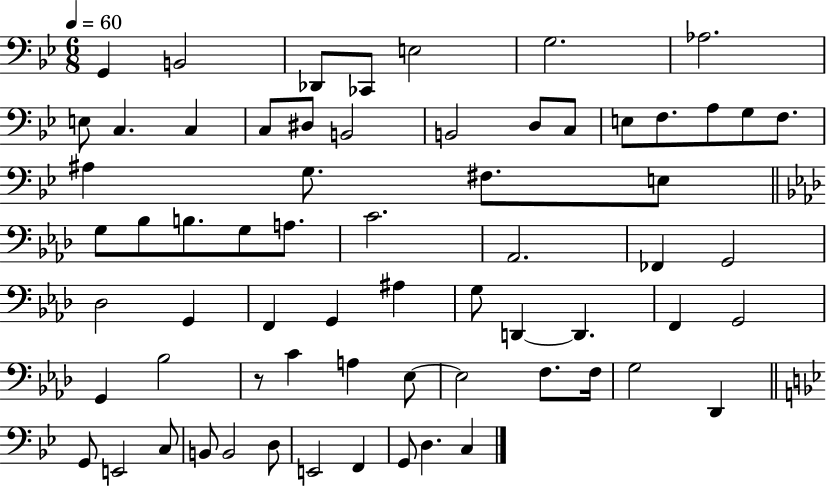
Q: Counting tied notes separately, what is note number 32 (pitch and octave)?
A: Ab2